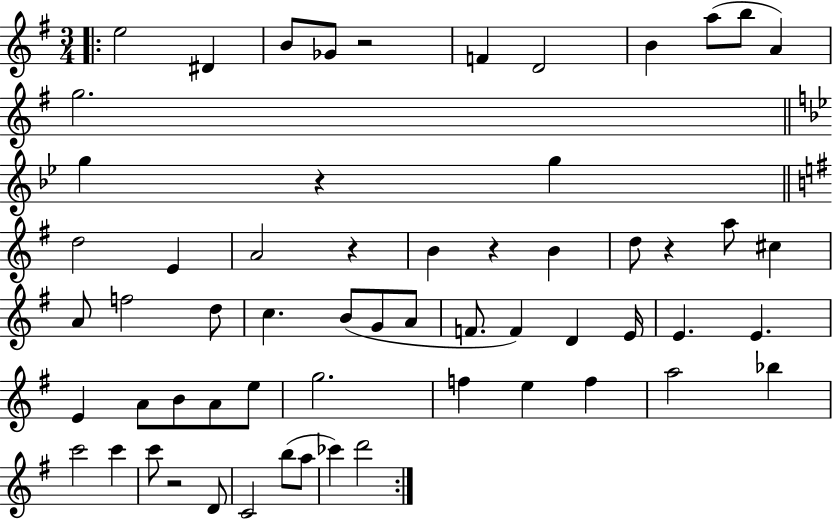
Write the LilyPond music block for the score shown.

{
  \clef treble
  \numericTimeSignature
  \time 3/4
  \key g \major
  \repeat volta 2 { \bar ".|:" e''2 dis'4 | b'8 ges'8 r2 | f'4 d'2 | b'4 a''8( b''8 a'4) | \break g''2. | \bar "||" \break \key bes \major g''4 r4 g''4 | \bar "||" \break \key g \major d''2 e'4 | a'2 r4 | b'4 r4 b'4 | d''8 r4 a''8 cis''4 | \break a'8 f''2 d''8 | c''4. b'8( g'8 a'8 | f'8. f'4) d'4 e'16 | e'4. e'4. | \break e'4 a'8 b'8 a'8 e''8 | g''2. | f''4 e''4 f''4 | a''2 bes''4 | \break c'''2 c'''4 | c'''8 r2 d'8 | c'2 b''8( a''8 | ces'''4) d'''2 | \break }
}